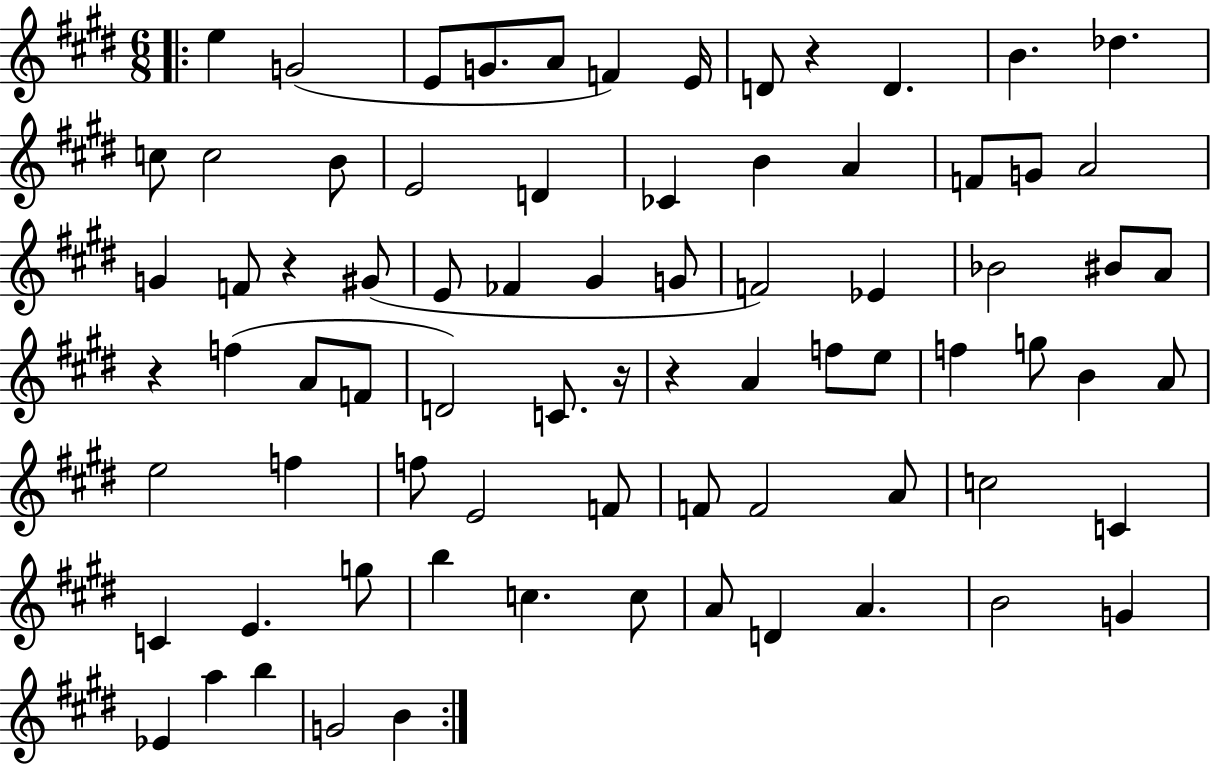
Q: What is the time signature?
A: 6/8